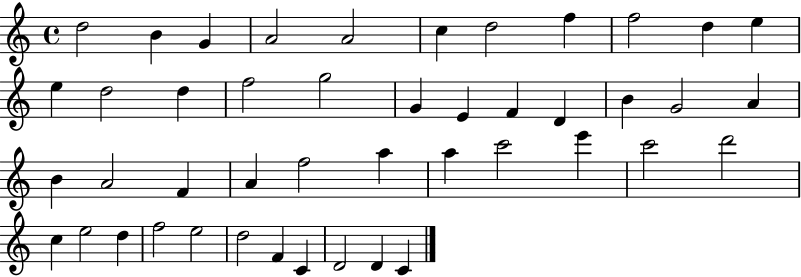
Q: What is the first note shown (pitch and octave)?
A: D5